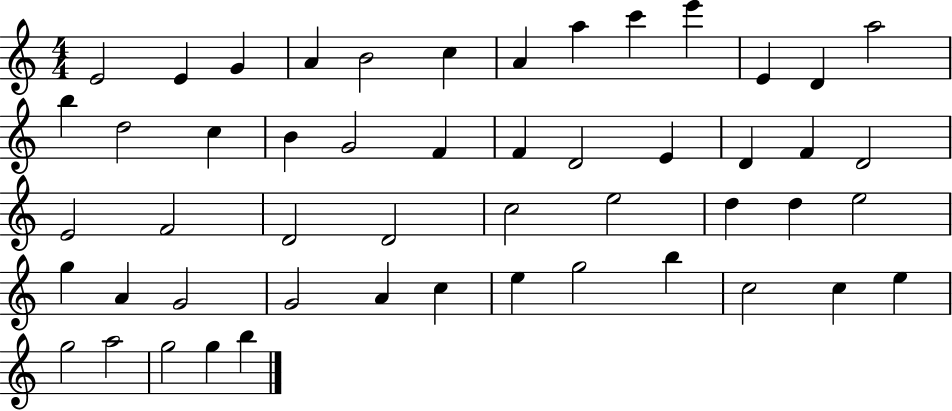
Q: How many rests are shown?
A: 0